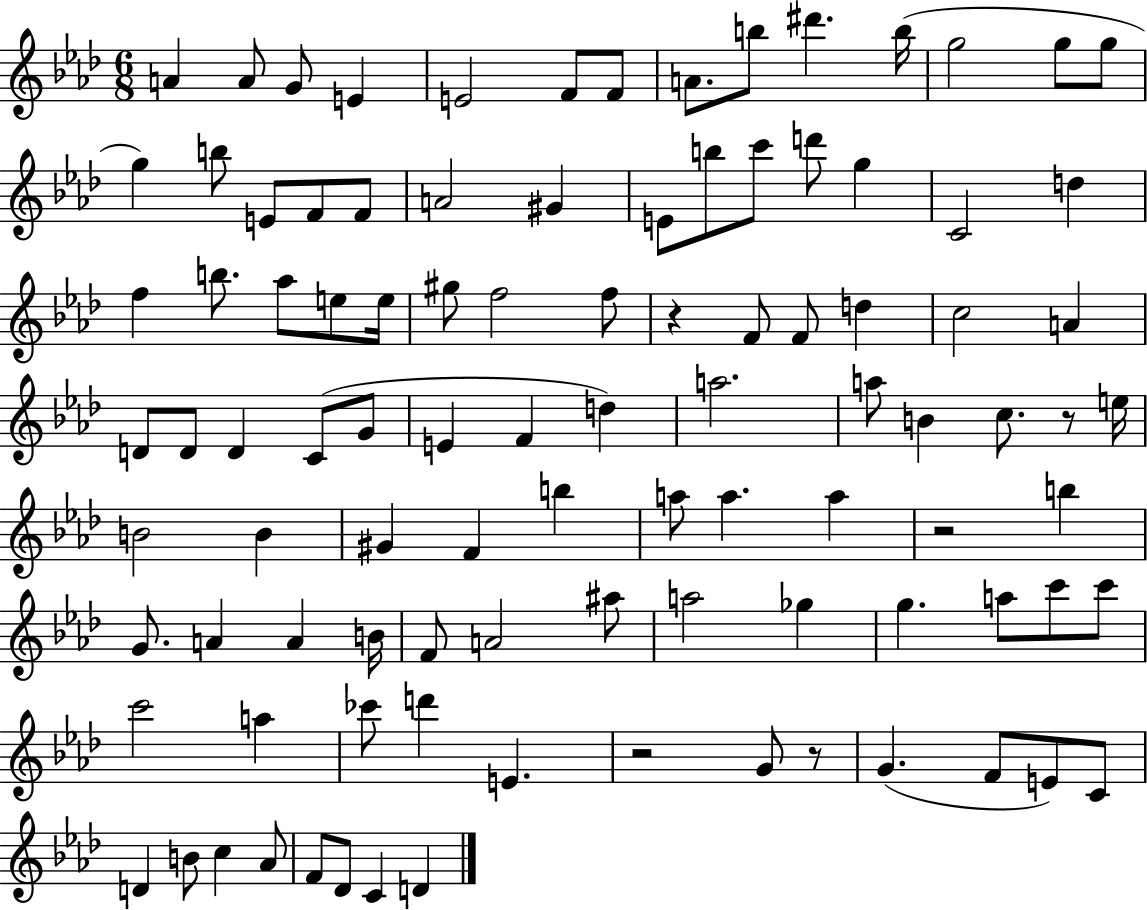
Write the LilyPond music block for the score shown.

{
  \clef treble
  \numericTimeSignature
  \time 6/8
  \key aes \major
  a'4 a'8 g'8 e'4 | e'2 f'8 f'8 | a'8. b''8 dis'''4. b''16( | g''2 g''8 g''8 | \break g''4) b''8 e'8 f'8 f'8 | a'2 gis'4 | e'8 b''8 c'''8 d'''8 g''4 | c'2 d''4 | \break f''4 b''8. aes''8 e''8 e''16 | gis''8 f''2 f''8 | r4 f'8 f'8 d''4 | c''2 a'4 | \break d'8 d'8 d'4 c'8( g'8 | e'4 f'4 d''4) | a''2. | a''8 b'4 c''8. r8 e''16 | \break b'2 b'4 | gis'4 f'4 b''4 | a''8 a''4. a''4 | r2 b''4 | \break g'8. a'4 a'4 b'16 | f'8 a'2 ais''8 | a''2 ges''4 | g''4. a''8 c'''8 c'''8 | \break c'''2 a''4 | ces'''8 d'''4 e'4. | r2 g'8 r8 | g'4.( f'8 e'8) c'8 | \break d'4 b'8 c''4 aes'8 | f'8 des'8 c'4 d'4 | \bar "|."
}